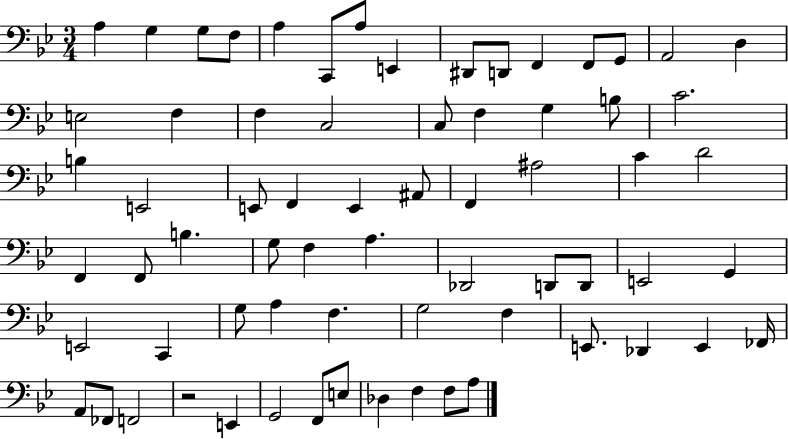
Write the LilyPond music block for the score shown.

{
  \clef bass
  \numericTimeSignature
  \time 3/4
  \key bes \major
  a4 g4 g8 f8 | a4 c,8 a8 e,4 | dis,8 d,8 f,4 f,8 g,8 | a,2 d4 | \break e2 f4 | f4 c2 | c8 f4 g4 b8 | c'2. | \break b4 e,2 | e,8 f,4 e,4 ais,8 | f,4 ais2 | c'4 d'2 | \break f,4 f,8 b4. | g8 f4 a4. | des,2 d,8 d,8 | e,2 g,4 | \break e,2 c,4 | g8 a4 f4. | g2 f4 | e,8. des,4 e,4 fes,16 | \break a,8 fes,8 f,2 | r2 e,4 | g,2 f,8 e8 | des4 f4 f8 a8 | \break \bar "|."
}